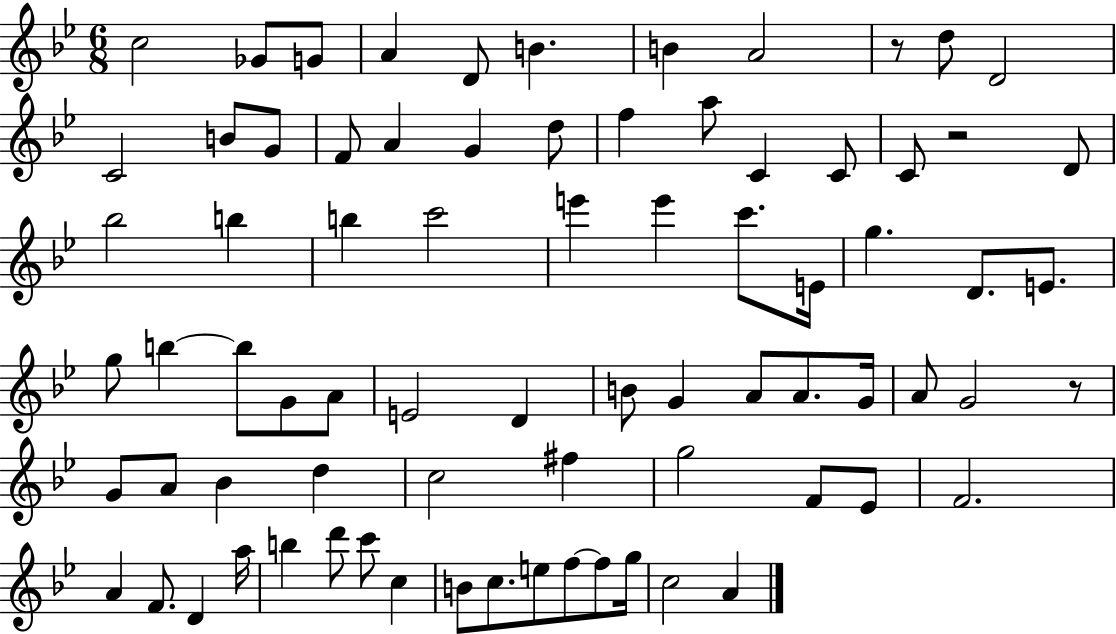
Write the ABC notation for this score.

X:1
T:
M:6/8
L:1/8
K:Bb
c4 _G =G | A2 D =B3 | =B2 A4 | z d D4 |
C4 =B G | F A2 G2 d | f2 a C2 C | C z4 D |
b4 =b2 | =b2 c'4 | =e'2 =e'2 c'3/2 =E/2 | g3 D3/2 =E3/2 |
g =b2- =b G A | =E4 D2 | =B G2 A A3/2 G/2 | A G4 z |
G A B2 d2 | c4 ^f2 | g4 F E | F6 |
A2 F3/2 D2 a/2 | =b2 d' c' c2 | =B c3/2 =e f- f g/2 | c4 A2 |]